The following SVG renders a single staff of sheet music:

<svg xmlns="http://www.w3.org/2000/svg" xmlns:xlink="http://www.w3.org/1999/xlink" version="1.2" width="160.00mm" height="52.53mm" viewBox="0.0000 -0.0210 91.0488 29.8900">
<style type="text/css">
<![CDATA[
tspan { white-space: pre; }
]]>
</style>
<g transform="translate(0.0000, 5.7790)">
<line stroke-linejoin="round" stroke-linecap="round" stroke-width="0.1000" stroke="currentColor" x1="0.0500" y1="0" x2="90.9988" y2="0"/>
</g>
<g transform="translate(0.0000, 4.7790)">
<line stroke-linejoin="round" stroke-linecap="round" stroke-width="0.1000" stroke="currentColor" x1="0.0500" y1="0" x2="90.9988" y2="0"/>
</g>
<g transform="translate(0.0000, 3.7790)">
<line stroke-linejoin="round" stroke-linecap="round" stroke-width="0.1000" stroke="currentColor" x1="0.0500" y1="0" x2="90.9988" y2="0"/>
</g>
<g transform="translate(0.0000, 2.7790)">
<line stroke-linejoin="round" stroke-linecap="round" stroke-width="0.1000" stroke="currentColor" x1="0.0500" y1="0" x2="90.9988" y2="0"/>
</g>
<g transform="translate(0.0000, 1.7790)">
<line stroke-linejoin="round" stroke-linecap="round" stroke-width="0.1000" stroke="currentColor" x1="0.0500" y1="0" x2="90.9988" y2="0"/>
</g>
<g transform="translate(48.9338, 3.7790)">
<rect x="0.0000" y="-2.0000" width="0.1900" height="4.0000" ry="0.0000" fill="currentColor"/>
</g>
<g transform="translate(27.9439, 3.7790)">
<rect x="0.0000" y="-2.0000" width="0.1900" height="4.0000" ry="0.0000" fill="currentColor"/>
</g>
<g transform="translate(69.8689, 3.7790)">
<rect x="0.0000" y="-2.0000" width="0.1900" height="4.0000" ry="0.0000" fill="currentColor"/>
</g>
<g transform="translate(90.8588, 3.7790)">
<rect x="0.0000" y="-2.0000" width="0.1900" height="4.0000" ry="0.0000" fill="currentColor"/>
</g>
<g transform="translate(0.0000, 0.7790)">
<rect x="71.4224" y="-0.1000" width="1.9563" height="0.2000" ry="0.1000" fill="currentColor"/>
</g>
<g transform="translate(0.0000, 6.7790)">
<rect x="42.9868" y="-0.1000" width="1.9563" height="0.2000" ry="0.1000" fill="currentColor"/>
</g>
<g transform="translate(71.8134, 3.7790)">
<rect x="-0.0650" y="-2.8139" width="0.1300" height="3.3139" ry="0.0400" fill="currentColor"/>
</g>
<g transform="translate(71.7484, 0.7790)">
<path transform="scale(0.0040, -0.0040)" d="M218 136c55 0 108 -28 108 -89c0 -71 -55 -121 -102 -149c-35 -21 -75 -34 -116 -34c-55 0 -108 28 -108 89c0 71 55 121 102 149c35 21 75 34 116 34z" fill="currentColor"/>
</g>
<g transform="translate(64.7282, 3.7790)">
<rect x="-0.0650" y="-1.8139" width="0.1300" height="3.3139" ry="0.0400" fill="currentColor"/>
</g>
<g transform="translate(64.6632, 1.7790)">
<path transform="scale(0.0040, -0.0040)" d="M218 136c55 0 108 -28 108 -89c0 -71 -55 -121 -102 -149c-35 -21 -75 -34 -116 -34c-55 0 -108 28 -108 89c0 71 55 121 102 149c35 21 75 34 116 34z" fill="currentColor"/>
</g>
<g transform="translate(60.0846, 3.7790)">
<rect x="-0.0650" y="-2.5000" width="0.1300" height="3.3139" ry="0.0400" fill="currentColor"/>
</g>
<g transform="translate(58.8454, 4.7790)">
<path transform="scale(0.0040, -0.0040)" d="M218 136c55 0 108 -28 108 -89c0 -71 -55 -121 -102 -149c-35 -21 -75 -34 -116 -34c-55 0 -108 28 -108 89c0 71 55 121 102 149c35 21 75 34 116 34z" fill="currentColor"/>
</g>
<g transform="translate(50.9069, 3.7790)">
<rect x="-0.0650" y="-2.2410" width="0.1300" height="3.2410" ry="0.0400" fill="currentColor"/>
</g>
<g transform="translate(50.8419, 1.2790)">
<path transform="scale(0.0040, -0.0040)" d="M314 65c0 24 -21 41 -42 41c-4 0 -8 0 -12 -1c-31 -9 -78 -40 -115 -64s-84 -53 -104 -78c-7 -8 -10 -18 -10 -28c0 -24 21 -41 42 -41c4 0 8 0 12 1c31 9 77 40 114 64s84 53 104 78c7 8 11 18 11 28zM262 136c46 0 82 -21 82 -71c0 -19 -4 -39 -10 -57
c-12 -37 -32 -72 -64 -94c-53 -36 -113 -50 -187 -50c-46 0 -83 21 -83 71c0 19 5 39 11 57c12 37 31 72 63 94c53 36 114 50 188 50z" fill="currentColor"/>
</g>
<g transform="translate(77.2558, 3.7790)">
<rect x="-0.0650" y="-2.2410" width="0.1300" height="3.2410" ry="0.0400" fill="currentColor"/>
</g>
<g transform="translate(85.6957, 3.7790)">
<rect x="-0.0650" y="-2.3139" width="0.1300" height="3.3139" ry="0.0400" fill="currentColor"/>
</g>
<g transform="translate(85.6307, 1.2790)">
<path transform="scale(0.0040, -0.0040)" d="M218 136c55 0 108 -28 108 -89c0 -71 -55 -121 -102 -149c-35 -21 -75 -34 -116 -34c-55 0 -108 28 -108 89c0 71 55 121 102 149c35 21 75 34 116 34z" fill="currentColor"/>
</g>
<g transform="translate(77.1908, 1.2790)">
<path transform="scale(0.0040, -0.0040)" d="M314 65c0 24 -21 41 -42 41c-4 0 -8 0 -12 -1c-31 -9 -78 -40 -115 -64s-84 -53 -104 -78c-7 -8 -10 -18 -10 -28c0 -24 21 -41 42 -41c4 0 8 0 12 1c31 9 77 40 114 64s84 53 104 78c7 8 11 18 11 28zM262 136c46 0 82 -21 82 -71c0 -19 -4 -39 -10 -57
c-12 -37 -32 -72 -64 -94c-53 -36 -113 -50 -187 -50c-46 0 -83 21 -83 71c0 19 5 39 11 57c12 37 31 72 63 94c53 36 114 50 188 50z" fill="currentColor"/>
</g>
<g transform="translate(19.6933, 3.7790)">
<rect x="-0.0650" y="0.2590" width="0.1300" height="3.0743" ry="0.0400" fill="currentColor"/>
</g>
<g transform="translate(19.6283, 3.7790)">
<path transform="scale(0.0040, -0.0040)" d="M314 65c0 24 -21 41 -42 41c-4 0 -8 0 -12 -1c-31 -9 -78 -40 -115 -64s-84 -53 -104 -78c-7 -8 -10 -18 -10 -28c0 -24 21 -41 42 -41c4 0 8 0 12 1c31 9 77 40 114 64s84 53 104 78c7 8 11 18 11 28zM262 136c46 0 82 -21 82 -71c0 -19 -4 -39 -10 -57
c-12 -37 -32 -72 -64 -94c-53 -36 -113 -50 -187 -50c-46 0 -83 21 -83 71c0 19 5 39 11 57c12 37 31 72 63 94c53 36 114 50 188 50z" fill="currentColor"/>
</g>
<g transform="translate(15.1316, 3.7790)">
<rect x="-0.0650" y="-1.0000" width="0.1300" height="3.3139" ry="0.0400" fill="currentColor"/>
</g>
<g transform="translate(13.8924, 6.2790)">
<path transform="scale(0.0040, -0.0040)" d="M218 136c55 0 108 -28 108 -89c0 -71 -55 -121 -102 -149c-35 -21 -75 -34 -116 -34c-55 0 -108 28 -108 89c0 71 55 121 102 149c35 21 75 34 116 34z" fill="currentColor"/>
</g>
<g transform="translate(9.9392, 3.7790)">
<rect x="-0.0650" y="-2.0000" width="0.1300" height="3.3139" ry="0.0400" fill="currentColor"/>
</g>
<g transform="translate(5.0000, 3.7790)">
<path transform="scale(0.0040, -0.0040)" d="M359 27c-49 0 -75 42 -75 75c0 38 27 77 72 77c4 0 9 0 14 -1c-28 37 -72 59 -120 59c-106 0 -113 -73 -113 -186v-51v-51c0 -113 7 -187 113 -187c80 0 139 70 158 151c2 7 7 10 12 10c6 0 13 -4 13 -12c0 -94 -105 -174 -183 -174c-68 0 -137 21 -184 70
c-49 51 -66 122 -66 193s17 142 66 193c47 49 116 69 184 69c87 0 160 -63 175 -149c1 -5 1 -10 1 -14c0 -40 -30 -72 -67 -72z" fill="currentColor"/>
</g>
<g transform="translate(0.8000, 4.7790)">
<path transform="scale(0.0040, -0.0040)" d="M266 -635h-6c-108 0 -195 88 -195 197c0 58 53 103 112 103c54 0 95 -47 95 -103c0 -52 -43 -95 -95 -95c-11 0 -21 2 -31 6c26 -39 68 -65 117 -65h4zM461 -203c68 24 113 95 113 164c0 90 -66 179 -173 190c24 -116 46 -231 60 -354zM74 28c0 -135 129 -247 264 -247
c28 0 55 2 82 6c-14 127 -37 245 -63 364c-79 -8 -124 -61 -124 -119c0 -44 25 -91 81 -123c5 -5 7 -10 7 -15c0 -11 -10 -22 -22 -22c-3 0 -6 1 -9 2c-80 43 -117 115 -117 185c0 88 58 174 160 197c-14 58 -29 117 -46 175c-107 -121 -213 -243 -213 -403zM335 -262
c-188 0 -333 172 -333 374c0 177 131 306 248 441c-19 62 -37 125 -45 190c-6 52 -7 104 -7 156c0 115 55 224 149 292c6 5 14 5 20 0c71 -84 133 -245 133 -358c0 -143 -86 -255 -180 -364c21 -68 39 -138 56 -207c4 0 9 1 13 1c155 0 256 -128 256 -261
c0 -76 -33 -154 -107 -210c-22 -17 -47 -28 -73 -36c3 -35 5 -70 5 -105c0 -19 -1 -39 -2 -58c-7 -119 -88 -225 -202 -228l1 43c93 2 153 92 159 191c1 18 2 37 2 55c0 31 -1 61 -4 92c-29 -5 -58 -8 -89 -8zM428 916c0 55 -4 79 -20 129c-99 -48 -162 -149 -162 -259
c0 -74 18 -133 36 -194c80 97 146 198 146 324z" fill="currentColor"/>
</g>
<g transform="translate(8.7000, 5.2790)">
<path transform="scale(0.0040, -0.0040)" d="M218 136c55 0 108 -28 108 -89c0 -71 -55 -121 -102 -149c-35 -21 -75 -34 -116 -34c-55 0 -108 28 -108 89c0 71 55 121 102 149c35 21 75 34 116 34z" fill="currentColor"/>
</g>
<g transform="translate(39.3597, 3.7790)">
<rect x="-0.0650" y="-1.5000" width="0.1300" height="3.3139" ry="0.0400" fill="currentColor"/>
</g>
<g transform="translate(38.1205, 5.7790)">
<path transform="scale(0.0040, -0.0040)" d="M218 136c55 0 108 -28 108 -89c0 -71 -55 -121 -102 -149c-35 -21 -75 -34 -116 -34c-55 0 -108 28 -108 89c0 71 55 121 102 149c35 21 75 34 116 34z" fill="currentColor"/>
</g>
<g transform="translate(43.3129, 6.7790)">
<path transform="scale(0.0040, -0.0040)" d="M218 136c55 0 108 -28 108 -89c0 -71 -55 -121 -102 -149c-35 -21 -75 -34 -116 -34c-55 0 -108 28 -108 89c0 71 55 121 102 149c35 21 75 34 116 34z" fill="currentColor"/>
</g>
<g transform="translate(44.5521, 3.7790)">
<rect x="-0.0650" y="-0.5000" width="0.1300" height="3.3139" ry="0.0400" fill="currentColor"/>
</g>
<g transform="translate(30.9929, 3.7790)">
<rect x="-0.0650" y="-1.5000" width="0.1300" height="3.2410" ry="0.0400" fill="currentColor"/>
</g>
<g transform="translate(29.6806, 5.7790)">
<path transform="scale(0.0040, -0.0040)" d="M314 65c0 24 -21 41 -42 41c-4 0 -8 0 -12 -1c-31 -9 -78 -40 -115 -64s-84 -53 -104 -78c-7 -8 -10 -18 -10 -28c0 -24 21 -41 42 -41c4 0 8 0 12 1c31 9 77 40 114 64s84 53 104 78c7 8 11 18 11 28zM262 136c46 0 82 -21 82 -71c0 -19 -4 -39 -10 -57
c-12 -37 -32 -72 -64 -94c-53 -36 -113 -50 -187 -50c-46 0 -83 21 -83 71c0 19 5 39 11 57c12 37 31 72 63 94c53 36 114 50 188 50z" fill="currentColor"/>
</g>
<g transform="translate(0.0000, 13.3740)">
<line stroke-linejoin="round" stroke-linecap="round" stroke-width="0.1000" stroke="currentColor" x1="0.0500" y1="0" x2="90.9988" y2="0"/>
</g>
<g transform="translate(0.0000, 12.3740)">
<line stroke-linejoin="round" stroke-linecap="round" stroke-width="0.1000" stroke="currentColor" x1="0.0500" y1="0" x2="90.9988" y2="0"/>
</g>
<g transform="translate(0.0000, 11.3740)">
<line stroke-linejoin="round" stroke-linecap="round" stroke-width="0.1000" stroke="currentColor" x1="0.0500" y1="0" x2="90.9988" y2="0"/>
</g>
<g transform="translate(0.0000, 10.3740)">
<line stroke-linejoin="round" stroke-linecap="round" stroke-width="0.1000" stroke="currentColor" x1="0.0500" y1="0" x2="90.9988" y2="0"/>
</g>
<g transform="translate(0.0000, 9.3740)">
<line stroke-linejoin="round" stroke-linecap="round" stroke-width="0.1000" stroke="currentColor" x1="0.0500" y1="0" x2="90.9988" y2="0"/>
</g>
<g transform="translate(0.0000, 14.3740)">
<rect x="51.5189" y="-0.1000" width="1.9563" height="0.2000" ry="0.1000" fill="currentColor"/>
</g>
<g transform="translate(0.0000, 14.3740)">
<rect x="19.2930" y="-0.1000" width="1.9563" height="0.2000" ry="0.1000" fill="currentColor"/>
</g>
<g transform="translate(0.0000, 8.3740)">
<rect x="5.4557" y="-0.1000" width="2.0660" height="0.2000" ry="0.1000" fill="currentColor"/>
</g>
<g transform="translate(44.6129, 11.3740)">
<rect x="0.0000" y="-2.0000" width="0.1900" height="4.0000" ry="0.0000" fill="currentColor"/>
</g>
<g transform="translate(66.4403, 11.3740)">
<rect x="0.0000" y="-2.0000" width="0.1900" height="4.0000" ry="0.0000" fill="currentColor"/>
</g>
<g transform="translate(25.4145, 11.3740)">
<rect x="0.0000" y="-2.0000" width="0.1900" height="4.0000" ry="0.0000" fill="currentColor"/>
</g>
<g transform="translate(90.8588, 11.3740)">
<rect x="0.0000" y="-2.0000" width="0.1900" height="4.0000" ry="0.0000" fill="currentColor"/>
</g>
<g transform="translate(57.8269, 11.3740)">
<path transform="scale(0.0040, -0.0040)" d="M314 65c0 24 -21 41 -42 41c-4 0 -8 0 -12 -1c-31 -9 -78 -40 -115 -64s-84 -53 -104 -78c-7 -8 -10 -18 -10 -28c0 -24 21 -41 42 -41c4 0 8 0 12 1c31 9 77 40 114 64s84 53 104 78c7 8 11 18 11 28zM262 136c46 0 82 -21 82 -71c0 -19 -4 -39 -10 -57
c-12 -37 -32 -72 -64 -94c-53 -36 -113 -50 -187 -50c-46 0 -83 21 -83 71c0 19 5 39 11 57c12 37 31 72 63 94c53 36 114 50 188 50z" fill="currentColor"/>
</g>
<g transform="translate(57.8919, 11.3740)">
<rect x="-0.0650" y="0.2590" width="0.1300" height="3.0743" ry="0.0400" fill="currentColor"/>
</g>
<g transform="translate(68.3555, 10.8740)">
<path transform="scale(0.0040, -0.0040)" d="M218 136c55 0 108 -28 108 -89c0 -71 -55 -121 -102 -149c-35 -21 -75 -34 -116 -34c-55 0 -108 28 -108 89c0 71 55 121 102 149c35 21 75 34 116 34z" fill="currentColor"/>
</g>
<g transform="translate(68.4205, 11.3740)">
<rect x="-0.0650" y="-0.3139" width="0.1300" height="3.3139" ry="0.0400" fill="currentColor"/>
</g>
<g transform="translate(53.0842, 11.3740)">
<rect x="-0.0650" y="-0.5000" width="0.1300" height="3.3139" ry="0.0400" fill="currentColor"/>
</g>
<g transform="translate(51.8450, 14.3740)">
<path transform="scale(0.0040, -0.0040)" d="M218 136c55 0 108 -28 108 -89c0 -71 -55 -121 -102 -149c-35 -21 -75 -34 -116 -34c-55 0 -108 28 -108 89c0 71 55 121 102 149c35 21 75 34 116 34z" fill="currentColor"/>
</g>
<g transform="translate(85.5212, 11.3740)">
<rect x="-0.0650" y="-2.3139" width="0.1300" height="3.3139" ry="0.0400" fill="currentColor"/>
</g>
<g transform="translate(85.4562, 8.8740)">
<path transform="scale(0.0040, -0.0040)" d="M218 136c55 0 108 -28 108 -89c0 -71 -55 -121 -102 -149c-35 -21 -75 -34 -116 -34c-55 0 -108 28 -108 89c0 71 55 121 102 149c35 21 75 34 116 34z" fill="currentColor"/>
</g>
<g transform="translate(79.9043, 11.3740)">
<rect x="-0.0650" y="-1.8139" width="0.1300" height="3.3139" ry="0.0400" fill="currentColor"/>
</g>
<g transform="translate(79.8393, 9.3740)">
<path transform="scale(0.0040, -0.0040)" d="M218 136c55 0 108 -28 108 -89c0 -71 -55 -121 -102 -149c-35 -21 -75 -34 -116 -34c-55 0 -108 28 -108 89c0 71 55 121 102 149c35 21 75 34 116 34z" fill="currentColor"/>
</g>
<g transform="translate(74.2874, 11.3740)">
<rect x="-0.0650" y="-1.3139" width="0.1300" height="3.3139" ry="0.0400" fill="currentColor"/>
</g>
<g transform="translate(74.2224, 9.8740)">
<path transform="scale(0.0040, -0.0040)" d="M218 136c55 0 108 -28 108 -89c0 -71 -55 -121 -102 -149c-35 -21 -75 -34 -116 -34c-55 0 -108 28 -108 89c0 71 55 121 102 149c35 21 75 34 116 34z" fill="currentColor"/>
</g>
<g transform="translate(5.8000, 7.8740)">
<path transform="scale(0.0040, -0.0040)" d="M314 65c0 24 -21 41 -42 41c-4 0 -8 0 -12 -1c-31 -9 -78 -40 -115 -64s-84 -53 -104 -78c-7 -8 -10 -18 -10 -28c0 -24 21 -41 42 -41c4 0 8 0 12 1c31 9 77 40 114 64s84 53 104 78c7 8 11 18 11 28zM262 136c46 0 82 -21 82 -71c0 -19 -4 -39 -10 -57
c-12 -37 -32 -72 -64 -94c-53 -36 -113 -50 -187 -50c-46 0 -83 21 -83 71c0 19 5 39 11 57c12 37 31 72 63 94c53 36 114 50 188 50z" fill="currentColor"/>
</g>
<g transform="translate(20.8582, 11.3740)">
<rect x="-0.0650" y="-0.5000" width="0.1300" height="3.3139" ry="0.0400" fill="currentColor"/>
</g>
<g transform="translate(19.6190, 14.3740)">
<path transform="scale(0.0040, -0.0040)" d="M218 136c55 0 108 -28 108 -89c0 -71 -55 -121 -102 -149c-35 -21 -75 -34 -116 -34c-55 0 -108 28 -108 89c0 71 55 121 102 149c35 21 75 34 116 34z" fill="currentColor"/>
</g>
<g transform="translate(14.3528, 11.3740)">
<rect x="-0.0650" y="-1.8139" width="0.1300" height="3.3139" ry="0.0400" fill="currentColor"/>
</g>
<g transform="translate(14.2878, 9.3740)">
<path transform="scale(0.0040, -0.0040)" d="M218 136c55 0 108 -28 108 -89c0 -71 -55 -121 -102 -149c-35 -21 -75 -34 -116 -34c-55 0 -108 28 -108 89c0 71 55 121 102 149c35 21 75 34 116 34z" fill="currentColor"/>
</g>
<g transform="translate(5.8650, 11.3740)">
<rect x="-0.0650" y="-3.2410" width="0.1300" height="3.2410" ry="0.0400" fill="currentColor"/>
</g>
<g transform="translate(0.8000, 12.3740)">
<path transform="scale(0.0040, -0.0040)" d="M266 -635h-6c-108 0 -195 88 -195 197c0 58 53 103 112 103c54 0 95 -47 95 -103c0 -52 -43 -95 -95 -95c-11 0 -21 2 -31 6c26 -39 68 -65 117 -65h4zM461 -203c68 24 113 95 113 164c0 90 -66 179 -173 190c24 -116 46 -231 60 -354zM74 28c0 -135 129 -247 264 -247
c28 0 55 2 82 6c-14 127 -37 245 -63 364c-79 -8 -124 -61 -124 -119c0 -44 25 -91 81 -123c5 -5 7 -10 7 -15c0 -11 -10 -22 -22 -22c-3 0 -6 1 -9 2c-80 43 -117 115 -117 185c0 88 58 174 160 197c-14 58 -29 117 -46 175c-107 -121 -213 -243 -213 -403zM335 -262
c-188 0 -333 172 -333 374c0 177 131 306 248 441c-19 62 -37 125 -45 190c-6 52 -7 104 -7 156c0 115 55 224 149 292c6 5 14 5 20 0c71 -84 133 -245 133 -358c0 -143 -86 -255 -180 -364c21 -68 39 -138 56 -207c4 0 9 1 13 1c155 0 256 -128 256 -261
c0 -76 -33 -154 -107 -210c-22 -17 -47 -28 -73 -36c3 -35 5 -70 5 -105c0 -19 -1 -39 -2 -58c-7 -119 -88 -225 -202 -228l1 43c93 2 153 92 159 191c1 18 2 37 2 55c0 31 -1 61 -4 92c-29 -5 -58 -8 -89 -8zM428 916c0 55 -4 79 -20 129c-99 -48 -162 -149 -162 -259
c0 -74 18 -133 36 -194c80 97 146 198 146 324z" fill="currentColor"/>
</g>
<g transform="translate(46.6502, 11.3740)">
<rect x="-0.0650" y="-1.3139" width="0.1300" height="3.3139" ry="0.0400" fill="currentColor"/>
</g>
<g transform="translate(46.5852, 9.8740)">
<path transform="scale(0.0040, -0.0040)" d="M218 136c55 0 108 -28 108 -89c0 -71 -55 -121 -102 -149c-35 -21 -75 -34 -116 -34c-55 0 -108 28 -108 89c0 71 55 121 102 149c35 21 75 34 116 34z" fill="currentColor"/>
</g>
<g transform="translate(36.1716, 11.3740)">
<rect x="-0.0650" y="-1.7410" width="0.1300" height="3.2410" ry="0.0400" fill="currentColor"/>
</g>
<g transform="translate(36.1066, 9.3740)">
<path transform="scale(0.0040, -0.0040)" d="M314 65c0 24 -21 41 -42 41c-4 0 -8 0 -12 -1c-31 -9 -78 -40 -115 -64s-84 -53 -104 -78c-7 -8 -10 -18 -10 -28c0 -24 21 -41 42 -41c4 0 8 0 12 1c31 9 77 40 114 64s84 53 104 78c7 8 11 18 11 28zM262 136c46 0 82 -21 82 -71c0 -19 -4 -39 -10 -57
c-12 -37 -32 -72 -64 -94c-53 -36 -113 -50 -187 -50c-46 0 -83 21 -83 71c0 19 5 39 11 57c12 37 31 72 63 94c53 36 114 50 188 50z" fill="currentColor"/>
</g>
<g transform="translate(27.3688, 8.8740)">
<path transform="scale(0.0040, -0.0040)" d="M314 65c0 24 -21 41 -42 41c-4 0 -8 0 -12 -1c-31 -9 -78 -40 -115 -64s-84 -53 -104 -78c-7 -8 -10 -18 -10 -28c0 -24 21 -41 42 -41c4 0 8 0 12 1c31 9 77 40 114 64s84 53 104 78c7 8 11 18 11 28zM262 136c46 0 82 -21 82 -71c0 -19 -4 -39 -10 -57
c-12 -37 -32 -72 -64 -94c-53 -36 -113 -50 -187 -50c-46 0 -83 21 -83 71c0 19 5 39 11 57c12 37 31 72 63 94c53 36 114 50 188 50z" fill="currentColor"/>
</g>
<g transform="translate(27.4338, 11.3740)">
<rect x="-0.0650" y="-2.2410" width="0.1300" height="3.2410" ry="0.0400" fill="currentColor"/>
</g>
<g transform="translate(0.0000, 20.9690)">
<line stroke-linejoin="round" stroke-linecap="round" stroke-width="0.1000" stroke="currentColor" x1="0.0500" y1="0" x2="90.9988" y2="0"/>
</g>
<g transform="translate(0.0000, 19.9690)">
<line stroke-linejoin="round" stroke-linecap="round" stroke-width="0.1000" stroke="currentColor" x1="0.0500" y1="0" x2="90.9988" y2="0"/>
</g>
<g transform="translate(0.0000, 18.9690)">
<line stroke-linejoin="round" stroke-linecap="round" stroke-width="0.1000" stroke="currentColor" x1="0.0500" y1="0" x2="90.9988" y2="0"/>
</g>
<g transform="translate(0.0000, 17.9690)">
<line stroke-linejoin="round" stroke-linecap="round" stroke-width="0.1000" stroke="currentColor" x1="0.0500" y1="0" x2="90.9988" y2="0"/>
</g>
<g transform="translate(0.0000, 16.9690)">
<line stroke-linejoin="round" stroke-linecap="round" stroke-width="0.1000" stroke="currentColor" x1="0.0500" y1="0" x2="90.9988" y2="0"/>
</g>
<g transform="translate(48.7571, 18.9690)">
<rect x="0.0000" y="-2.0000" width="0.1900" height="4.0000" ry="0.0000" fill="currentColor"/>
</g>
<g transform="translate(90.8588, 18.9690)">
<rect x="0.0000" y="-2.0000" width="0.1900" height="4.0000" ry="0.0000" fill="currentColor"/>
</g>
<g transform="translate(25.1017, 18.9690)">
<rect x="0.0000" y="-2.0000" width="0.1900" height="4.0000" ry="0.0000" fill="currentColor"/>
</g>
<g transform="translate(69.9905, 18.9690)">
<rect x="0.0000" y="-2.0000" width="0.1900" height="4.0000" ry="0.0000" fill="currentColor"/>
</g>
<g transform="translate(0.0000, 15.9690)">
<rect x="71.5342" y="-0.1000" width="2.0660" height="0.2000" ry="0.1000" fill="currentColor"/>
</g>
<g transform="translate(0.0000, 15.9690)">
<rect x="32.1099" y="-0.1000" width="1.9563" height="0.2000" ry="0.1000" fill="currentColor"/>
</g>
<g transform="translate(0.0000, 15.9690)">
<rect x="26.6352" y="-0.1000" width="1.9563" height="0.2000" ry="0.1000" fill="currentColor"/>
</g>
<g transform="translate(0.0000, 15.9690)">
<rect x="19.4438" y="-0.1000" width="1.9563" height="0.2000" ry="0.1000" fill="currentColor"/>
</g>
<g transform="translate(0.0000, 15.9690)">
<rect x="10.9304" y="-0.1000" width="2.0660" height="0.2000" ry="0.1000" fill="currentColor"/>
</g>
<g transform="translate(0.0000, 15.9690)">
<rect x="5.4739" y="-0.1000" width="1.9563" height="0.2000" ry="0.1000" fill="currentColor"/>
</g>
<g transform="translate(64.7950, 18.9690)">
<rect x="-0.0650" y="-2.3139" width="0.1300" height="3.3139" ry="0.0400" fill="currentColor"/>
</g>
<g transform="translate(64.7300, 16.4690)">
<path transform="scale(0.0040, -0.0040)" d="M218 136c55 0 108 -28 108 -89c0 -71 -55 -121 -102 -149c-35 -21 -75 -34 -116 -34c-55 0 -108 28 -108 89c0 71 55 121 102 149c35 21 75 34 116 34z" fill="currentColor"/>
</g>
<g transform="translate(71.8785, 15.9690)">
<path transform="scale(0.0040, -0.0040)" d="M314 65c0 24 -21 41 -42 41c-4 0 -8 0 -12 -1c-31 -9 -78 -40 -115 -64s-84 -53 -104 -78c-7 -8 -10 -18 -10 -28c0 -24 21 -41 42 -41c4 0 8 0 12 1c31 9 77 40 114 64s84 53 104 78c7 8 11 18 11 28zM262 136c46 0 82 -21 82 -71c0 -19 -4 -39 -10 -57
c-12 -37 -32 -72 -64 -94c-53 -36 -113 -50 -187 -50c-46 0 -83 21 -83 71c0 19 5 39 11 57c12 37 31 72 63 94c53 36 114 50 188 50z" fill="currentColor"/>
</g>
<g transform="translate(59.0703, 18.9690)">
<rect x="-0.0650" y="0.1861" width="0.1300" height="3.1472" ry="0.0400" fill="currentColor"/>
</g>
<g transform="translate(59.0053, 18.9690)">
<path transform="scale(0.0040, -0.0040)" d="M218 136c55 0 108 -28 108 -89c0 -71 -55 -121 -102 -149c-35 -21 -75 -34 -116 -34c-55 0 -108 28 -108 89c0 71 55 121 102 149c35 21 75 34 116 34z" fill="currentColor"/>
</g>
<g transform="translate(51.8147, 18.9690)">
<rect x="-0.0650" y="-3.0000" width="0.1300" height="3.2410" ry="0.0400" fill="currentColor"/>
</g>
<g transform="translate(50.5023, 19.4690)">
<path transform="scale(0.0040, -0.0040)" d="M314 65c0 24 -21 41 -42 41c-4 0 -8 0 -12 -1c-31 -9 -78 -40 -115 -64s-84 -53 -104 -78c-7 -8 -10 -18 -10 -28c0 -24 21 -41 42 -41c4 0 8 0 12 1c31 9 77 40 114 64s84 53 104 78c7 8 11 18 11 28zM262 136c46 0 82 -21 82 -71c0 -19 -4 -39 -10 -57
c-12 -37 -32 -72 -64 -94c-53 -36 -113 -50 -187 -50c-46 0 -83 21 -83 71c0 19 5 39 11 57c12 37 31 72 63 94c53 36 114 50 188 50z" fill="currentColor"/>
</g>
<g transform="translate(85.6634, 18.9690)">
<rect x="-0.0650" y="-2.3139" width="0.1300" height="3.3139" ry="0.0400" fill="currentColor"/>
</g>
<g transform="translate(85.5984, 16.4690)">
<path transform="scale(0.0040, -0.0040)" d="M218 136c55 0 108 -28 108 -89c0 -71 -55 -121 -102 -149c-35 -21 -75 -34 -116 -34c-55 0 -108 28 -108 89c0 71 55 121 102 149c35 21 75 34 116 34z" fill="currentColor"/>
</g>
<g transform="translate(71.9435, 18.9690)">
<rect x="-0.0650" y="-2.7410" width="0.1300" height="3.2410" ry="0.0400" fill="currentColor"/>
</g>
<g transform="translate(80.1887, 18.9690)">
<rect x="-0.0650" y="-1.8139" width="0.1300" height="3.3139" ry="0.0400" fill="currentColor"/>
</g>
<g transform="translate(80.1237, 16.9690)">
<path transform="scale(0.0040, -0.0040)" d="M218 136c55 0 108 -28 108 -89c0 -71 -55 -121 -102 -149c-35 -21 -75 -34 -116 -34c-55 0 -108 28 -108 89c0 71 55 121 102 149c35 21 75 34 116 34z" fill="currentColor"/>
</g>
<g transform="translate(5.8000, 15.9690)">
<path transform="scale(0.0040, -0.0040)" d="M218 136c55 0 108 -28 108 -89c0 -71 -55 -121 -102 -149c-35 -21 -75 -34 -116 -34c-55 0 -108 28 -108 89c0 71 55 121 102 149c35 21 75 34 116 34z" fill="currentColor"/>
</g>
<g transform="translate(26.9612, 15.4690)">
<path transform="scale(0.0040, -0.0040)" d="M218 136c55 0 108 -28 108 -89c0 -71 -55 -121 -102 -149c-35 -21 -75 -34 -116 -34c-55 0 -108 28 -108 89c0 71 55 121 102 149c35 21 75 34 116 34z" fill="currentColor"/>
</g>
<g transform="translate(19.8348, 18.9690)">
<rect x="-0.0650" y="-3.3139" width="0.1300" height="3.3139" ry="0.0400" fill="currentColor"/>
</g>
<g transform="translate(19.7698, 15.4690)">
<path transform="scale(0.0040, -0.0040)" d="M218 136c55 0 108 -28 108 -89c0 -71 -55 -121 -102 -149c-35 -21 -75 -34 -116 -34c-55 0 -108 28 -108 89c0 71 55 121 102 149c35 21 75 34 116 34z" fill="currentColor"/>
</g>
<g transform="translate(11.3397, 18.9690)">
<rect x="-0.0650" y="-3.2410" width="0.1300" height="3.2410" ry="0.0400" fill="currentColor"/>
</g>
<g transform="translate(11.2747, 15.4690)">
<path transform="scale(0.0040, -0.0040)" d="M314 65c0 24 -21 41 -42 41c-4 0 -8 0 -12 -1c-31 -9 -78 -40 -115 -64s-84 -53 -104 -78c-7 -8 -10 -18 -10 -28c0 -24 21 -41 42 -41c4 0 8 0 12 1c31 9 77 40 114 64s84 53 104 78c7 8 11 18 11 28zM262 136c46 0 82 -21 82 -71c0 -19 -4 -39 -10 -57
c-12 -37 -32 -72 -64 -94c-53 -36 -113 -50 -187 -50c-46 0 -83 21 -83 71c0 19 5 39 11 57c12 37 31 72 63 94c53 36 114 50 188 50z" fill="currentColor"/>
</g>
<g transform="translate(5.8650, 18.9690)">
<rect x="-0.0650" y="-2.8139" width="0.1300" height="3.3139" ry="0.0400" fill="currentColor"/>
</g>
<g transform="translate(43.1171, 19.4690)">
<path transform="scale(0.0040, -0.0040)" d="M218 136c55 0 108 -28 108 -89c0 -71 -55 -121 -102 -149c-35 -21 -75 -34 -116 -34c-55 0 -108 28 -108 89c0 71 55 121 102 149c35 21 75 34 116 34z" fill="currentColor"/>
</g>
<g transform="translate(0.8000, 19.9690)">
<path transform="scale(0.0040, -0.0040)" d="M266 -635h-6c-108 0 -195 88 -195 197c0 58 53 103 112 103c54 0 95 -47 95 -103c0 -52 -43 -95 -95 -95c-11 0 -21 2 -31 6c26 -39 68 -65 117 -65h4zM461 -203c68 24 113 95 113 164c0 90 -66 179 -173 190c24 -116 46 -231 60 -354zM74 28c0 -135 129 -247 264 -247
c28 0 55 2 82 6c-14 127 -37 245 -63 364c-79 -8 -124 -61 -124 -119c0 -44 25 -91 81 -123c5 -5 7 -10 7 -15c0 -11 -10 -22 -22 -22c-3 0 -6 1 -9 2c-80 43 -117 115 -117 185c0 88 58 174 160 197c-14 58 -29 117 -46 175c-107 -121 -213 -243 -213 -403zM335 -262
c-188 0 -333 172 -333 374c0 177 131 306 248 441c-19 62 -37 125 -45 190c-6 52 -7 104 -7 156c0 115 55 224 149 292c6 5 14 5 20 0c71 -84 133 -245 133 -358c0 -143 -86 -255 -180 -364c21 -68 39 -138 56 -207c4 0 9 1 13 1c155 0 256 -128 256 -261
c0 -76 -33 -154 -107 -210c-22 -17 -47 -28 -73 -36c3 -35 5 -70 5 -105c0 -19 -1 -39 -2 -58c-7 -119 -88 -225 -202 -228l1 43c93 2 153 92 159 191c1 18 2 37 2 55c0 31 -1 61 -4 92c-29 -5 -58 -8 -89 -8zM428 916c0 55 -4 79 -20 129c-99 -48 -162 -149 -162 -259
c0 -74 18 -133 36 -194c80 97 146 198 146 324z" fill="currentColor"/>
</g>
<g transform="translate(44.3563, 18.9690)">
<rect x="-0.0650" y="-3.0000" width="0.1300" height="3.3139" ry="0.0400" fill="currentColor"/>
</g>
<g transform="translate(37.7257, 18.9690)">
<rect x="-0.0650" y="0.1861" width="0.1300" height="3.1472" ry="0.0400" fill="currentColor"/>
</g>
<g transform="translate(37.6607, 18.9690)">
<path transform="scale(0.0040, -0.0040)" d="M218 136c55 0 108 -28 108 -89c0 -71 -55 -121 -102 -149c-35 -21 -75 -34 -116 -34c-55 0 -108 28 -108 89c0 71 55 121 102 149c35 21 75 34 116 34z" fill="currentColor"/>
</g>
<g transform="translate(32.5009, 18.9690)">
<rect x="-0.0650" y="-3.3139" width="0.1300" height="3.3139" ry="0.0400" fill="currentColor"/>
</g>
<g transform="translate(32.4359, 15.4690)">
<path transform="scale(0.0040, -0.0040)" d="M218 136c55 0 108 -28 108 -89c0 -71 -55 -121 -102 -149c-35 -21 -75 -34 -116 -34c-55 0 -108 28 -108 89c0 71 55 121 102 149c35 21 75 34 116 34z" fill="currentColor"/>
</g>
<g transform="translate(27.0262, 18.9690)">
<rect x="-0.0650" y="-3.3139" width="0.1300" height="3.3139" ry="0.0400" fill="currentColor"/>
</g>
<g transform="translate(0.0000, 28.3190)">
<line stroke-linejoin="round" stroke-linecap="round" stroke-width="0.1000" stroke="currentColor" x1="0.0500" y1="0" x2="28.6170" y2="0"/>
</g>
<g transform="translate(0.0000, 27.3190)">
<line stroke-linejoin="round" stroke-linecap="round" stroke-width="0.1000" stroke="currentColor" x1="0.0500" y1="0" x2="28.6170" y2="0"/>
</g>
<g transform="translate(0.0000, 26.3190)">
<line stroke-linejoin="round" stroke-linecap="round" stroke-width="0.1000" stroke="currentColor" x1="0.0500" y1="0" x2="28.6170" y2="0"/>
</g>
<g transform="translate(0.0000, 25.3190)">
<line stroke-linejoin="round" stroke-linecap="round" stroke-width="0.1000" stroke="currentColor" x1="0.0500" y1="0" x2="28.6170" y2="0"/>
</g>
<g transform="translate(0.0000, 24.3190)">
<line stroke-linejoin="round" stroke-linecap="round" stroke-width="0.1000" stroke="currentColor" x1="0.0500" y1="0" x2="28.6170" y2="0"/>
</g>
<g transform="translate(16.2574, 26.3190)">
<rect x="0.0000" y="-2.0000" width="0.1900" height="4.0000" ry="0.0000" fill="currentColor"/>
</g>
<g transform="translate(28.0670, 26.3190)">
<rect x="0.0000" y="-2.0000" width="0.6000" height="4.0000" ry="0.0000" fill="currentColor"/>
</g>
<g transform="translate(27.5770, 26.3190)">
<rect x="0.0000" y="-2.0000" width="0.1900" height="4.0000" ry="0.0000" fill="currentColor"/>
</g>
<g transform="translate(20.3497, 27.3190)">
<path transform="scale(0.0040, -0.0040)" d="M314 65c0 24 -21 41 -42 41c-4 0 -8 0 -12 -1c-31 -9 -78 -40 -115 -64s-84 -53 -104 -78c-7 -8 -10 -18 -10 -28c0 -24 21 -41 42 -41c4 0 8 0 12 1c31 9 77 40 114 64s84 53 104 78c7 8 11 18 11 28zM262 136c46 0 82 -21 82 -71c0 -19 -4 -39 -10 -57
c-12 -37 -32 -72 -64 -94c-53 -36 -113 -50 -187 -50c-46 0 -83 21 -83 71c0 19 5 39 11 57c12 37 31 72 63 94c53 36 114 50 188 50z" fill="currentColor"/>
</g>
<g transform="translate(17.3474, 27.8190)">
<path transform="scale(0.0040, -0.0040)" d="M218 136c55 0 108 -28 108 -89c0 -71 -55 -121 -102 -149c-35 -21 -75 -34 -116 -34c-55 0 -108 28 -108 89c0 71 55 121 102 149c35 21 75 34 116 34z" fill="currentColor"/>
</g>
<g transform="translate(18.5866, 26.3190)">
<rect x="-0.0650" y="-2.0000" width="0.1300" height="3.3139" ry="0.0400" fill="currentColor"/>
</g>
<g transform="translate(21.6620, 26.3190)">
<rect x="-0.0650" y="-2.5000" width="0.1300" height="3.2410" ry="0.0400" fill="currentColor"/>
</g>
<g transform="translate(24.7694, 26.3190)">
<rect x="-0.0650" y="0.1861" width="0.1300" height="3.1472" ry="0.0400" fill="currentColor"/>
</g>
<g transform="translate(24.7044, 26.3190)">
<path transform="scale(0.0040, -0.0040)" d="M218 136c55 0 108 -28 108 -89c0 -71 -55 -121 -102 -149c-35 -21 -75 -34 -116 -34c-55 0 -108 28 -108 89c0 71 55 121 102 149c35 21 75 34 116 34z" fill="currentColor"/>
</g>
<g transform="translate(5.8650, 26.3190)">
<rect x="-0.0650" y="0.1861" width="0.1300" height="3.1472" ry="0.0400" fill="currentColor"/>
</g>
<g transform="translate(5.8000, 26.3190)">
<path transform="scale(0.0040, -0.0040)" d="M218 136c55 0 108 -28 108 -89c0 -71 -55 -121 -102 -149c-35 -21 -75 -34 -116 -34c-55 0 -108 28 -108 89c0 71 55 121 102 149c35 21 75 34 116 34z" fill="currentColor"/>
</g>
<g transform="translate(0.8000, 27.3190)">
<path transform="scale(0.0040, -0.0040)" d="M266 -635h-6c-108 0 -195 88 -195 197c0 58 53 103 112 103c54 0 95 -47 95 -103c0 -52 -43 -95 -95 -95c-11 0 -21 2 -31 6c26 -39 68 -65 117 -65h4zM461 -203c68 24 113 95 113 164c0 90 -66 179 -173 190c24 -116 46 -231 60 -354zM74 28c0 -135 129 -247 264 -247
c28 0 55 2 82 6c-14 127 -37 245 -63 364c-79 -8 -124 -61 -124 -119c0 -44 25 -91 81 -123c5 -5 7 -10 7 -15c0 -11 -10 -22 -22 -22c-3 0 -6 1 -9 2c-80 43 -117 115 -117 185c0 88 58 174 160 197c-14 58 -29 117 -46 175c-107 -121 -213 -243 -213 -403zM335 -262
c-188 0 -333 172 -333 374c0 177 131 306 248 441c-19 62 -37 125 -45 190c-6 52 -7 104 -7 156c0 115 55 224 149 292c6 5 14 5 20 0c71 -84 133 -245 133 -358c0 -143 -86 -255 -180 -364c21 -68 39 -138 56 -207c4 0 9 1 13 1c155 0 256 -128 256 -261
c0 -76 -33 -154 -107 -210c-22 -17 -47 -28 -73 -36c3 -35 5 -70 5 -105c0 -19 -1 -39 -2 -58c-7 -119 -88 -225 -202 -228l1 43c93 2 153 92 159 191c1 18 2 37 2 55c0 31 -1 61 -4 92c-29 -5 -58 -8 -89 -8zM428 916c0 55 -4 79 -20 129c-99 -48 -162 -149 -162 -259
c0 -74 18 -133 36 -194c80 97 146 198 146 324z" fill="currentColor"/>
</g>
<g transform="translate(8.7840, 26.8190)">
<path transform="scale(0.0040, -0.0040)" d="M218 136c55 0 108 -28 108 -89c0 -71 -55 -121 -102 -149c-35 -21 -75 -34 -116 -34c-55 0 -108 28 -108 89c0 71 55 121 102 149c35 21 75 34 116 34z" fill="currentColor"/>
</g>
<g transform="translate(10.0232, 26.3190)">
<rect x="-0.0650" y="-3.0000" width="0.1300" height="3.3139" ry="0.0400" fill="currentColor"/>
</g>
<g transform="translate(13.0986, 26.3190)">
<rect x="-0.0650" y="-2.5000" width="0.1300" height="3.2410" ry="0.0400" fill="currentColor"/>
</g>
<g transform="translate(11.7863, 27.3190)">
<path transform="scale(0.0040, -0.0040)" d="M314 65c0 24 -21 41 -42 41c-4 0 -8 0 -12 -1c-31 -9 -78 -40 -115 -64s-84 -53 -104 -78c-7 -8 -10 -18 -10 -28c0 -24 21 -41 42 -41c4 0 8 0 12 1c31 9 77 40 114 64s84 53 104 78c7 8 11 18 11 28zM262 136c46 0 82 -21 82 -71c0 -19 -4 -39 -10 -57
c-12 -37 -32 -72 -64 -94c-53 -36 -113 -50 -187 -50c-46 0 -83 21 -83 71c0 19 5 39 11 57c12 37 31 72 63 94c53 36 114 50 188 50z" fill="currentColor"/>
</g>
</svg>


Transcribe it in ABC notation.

X:1
T:
M:C
L:1/8
K:C
F2 D2 B4 | E4 E2 C2 | g4 G2 f2 | a2 g4 g2 |
b4 f2 C2 | g4 f4 | e2 C2 B4 | c2 e2 f2 g2 |
a2 b4 b2 | b2 b2 B2 A2 | A4 B2 g2 | a4 f2 g2 |
B2 A2 G4 | F2 G4 B2 |]